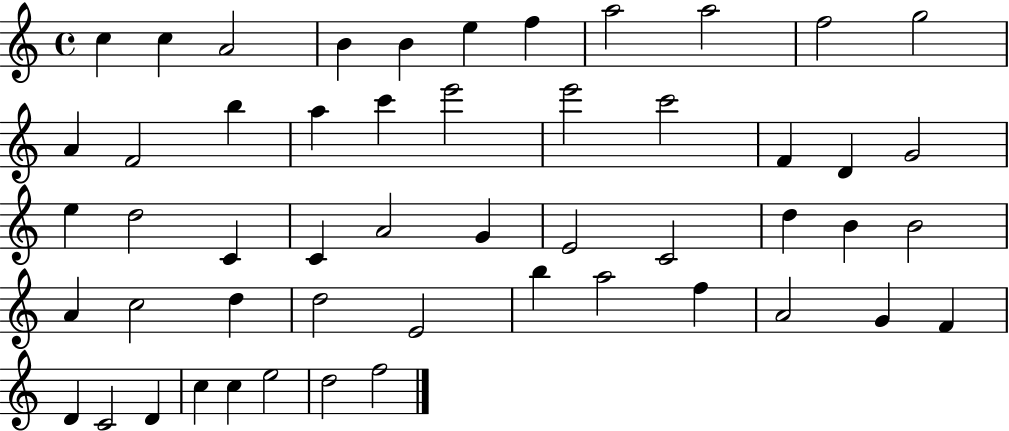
C5/q C5/q A4/h B4/q B4/q E5/q F5/q A5/h A5/h F5/h G5/h A4/q F4/h B5/q A5/q C6/q E6/h E6/h C6/h F4/q D4/q G4/h E5/q D5/h C4/q C4/q A4/h G4/q E4/h C4/h D5/q B4/q B4/h A4/q C5/h D5/q D5/h E4/h B5/q A5/h F5/q A4/h G4/q F4/q D4/q C4/h D4/q C5/q C5/q E5/h D5/h F5/h